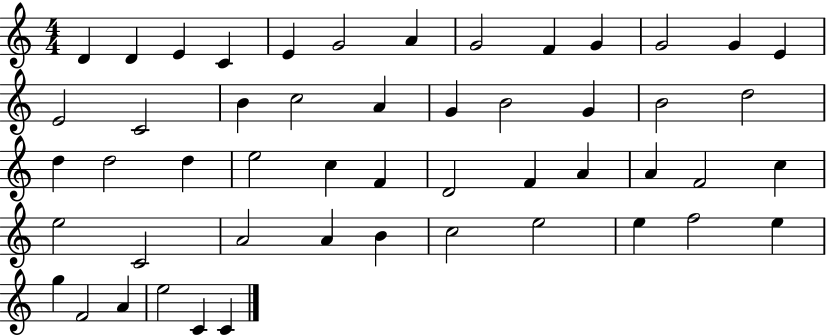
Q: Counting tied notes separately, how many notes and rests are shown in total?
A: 51